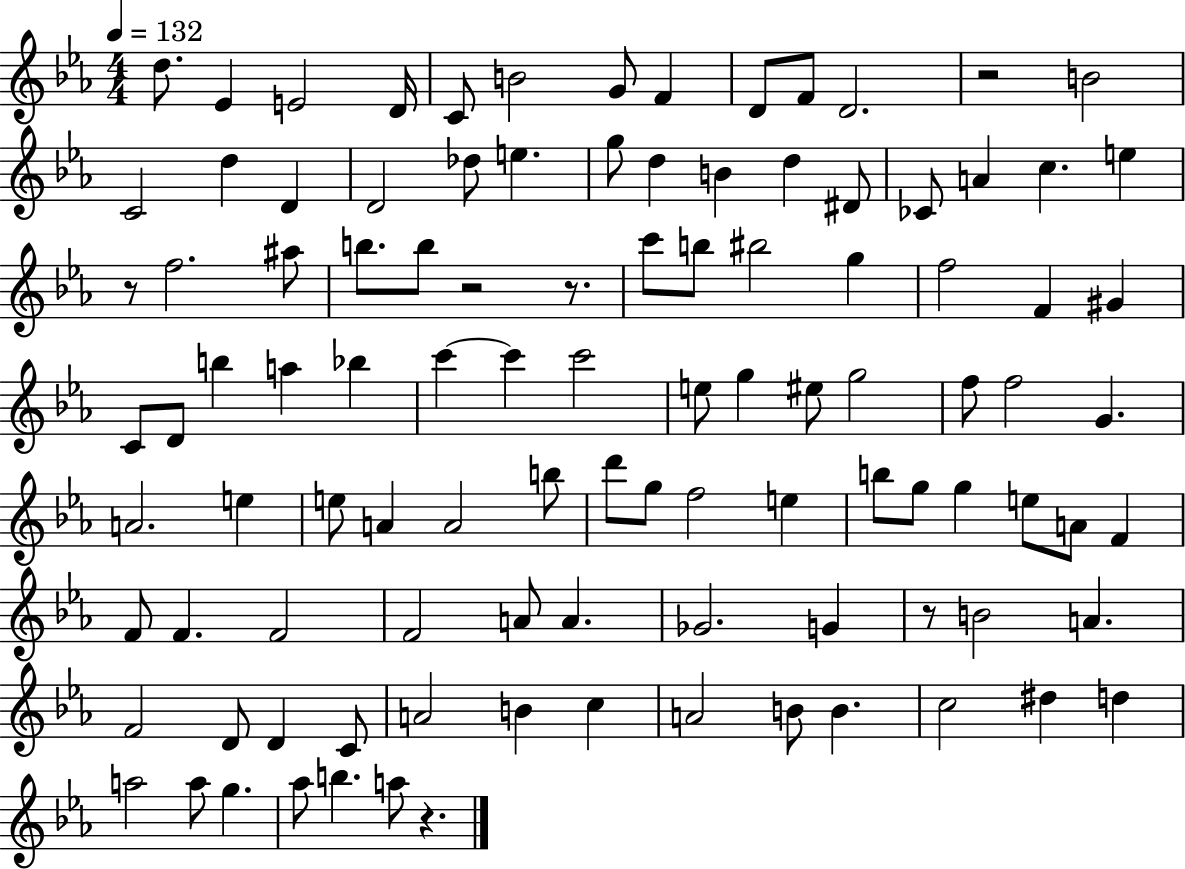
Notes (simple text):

D5/e. Eb4/q E4/h D4/s C4/e B4/h G4/e F4/q D4/e F4/e D4/h. R/h B4/h C4/h D5/q D4/q D4/h Db5/e E5/q. G5/e D5/q B4/q D5/q D#4/e Cb4/e A4/q C5/q. E5/q R/e F5/h. A#5/e B5/e. B5/e R/h R/e. C6/e B5/e B#5/h G5/q F5/h F4/q G#4/q C4/e D4/e B5/q A5/q Bb5/q C6/q C6/q C6/h E5/e G5/q E#5/e G5/h F5/e F5/h G4/q. A4/h. E5/q E5/e A4/q A4/h B5/e D6/e G5/e F5/h E5/q B5/e G5/e G5/q E5/e A4/e F4/q F4/e F4/q. F4/h F4/h A4/e A4/q. Gb4/h. G4/q R/e B4/h A4/q. F4/h D4/e D4/q C4/e A4/h B4/q C5/q A4/h B4/e B4/q. C5/h D#5/q D5/q A5/h A5/e G5/q. Ab5/e B5/q. A5/e R/q.